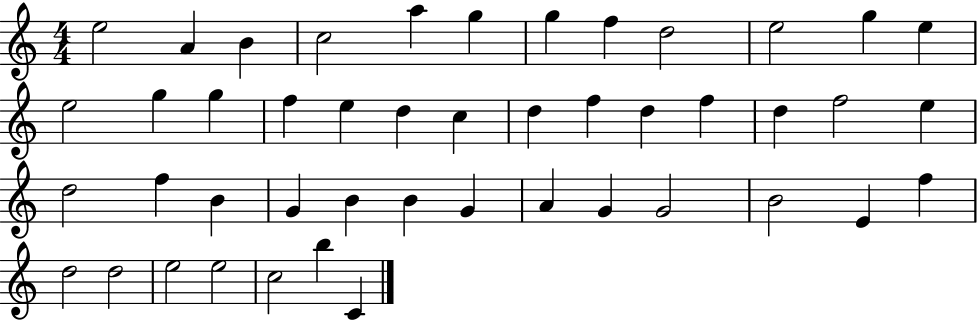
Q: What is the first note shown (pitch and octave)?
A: E5